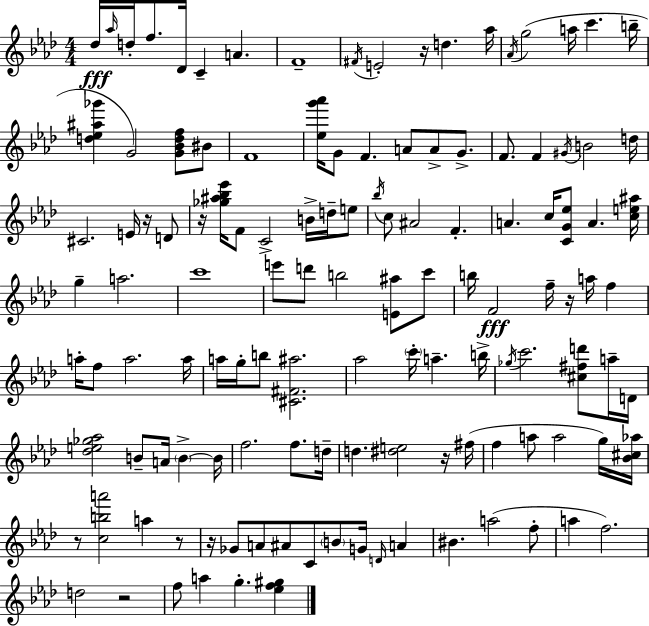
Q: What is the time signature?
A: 4/4